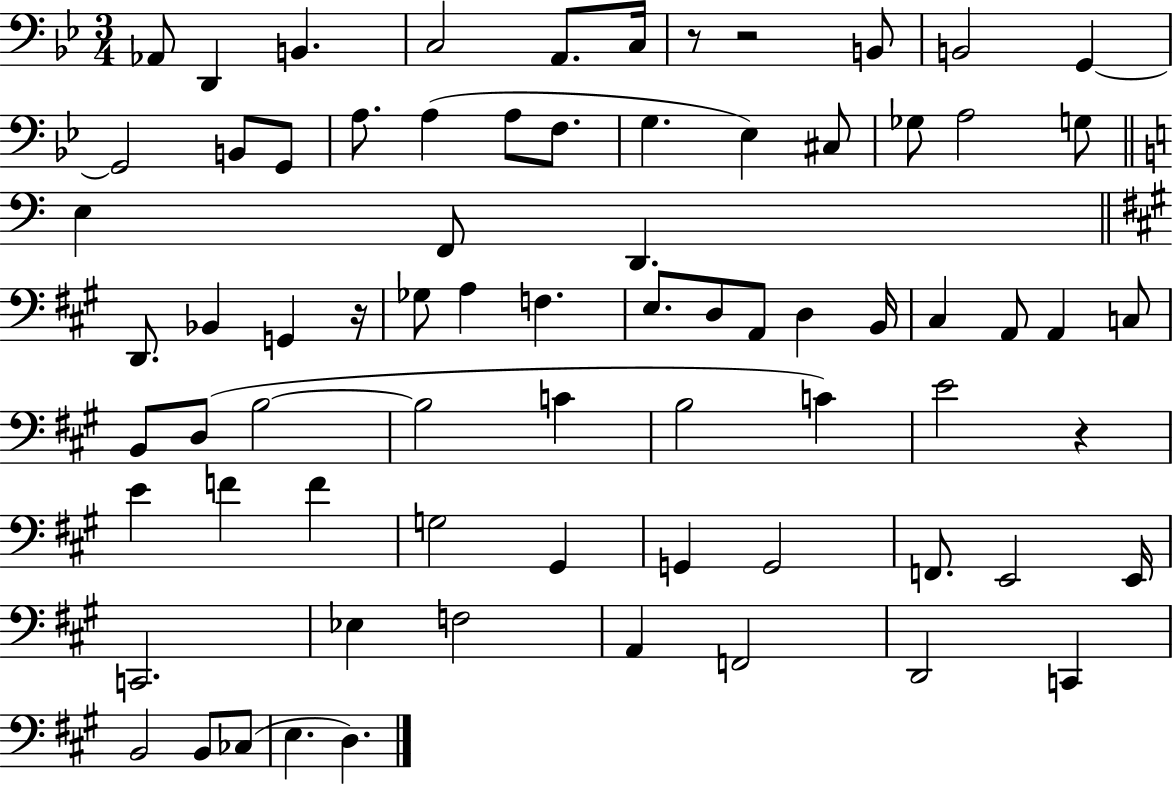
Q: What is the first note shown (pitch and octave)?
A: Ab2